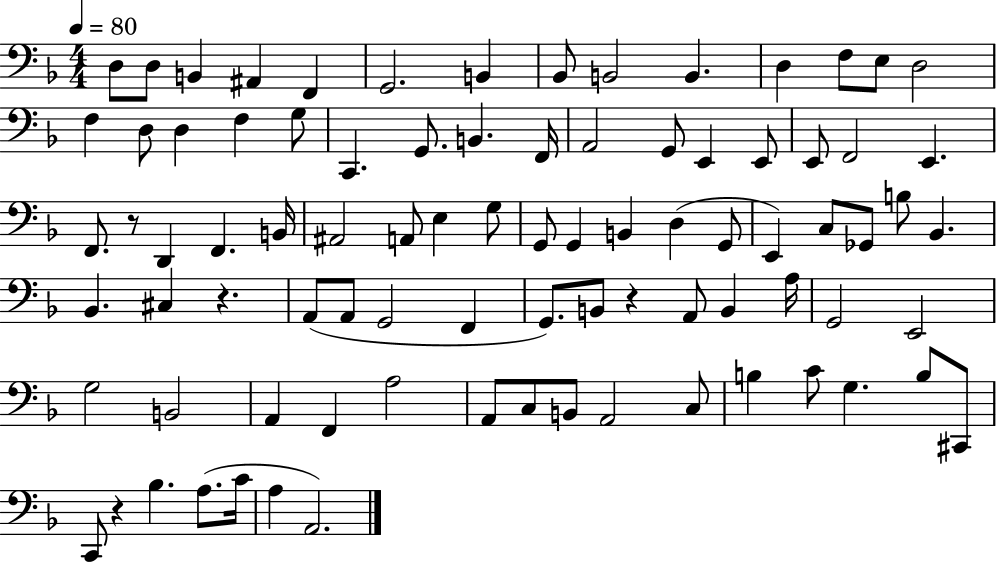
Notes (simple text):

D3/e D3/e B2/q A#2/q F2/q G2/h. B2/q Bb2/e B2/h B2/q. D3/q F3/e E3/e D3/h F3/q D3/e D3/q F3/q G3/e C2/q. G2/e. B2/q. F2/s A2/h G2/e E2/q E2/e E2/e F2/h E2/q. F2/e. R/e D2/q F2/q. B2/s A#2/h A2/e E3/q G3/e G2/e G2/q B2/q D3/q G2/e E2/q C3/e Gb2/e B3/e Bb2/q. Bb2/q. C#3/q R/q. A2/e A2/e G2/h F2/q G2/e. B2/e R/q A2/e B2/q A3/s G2/h E2/h G3/h B2/h A2/q F2/q A3/h A2/e C3/e B2/e A2/h C3/e B3/q C4/e G3/q. B3/e C#2/e C2/e R/q Bb3/q. A3/e. C4/s A3/q A2/h.